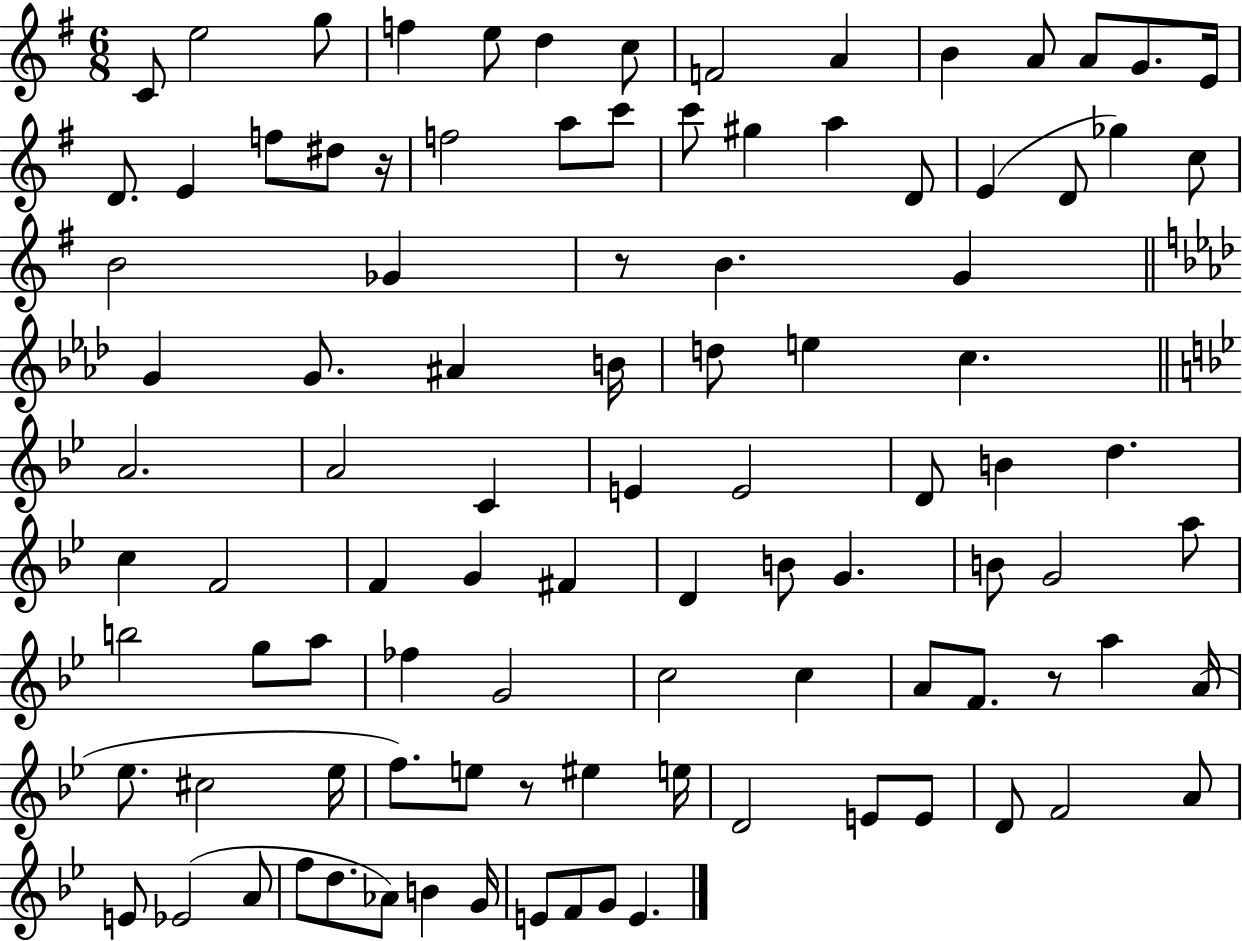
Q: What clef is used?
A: treble